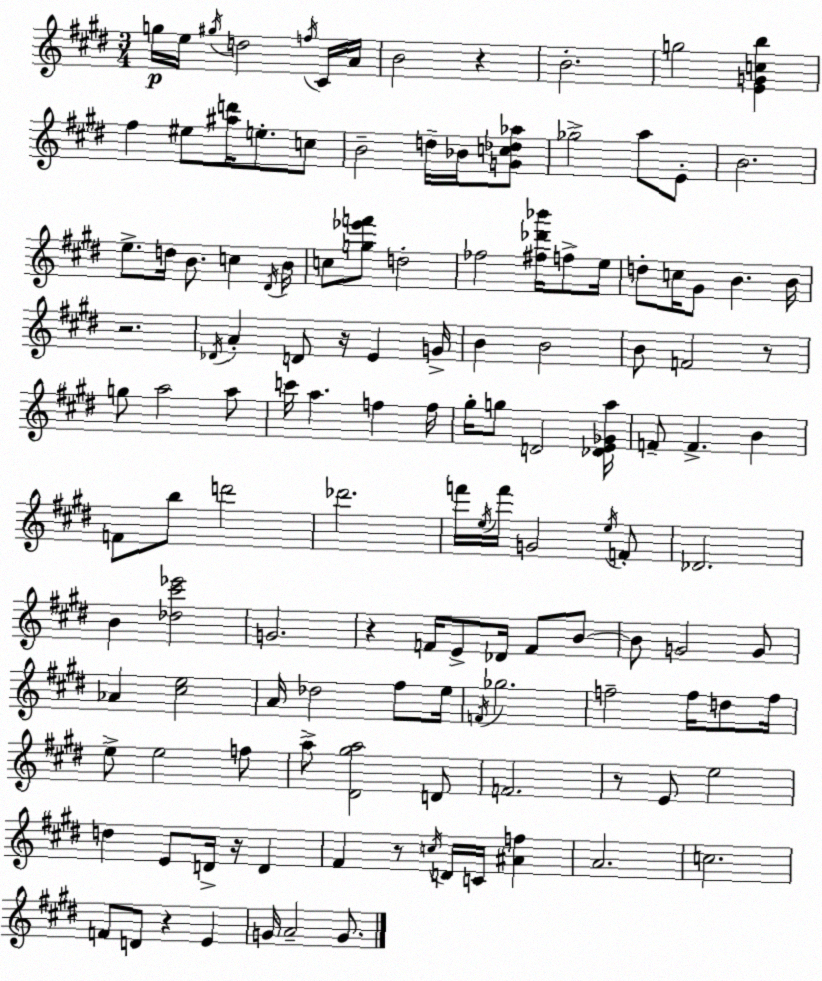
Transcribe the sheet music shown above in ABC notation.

X:1
T:
M:3/4
L:1/8
K:E
!p!=g/2 e/2 {/^g/2} =d4 {/=f/2} C/2 A/2 | B4 z2 | .B6 | =g4 [E=G=cb]2 |
f2 ^e [^a=d']/2 .=e3/2 =c | !tenuto!B4 !tenuto!=d/2 _B/2 [=G=c_d_a] | !accent!_g4 a .E | B6 |
!accent!e3/2 =d/2 B3/2 =c2 {/^D/2} B/2 | =c [=g_e'=f'] .=d4 | _f4 [^f_d'_b']/2 !accent!=f e/2 | .=d =c/2 G B3 B/2 |
z6 | {/_D/2} .A2 =D z/2 E2 !accent!=G/2 | B2 B4 | B =F4 z |
=g a4 a | =c'/2 a3 =f2 =f/2 | .g/2 =g =D4 [_DE_Ga]/2 | !tenuto!=F !accent!=F3 B2 |
=F b =d'4 | _d'6 | =f'/2 {/e/2} =f'/2 =G4 {/e/2} .=F | _D6 |
B2 [_dc'_e']4 | =G6 | z2 =F/2 !accent!E _D/2 =F B- | B =G4 =G |
_A2 [ce]4 | A/2 _d4 f e/2 | {/=F/2} _g6 | !tenuto!=f4 =f/2 =d =f/2 |
!accent!e e4 =f | !accent!a [Dga]4 =D | =F6 | z E e4 |
=d2 E !accent!=D/2 z/2 =D2 | F2 z {/=c/2} =D/2 =C/2 [^A=f]2 | A6 | =c6 |
=F =D z2 E2 | =G/2 !tenuto!A4 =G3/2 |]